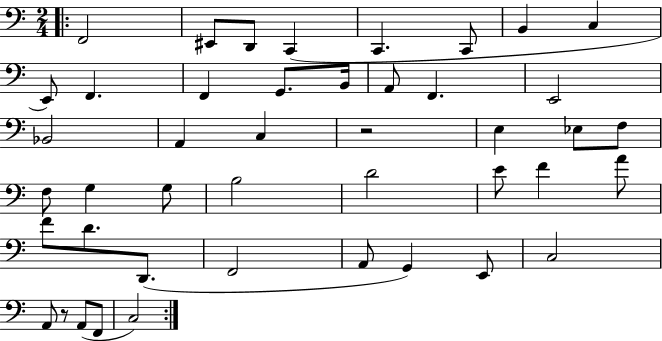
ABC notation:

X:1
T:
M:2/4
L:1/8
K:C clef=bass
|: F,,4 | ^E,, D,, (C,,2 | C,,3 C,, | B,,2 C,2 |
E,,) F,,3 | F,,2 G,,3/2 B,,/2 | A,, F,,3 | E,,4 |
_B,,4 | A,,2 C,2 | z4 | E,2 _E, F, |
F, G,2 G, | B,4 | D4 | E F2 A |
F D3/2 (D,,3/2 | F,,4 | A,, G,,2) E,, | C,4 |
A,, z (A,, F,, | C,4) :|